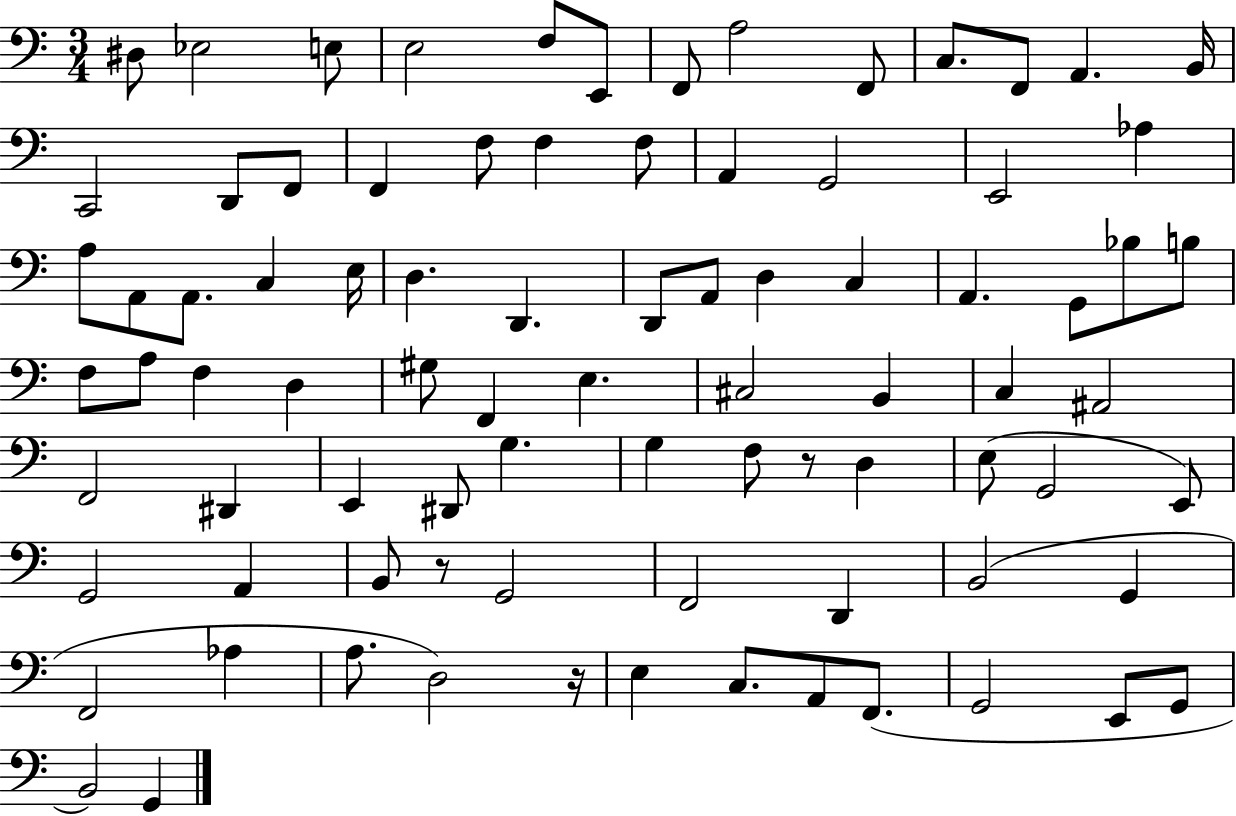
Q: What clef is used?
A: bass